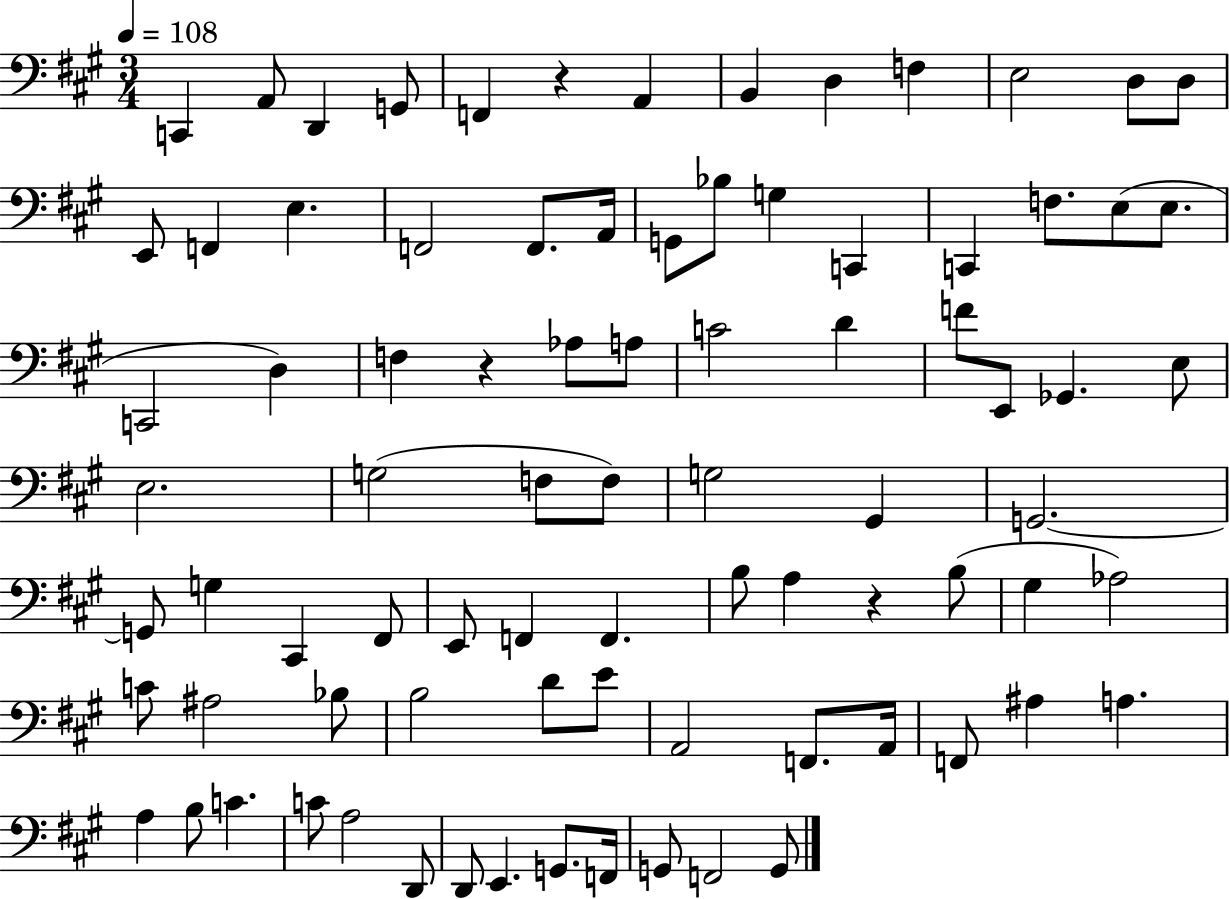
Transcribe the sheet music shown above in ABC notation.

X:1
T:
M:3/4
L:1/8
Q:1/4=108
K:A clef=bass
=C,,2 A,, D,,2 =G,, | =F,,2 z2 A,,2 | B,,2 D,2 =F,2 | E,4 D, D, |
E,, =F,,2 E,3 | =F,,4 =F,,3/2 A,,/2 | =G,, _B, =G,2 =C,,2 | =C,,2 =F,3/2 (E, E,3/2 |
=C,,4 D,2) | =F,2 z2 _A, =A, | =C4 D2 | =F E,, _G,,3 E, |
E,6 | (=G,4 =F, =F,) | =G,4 ^G,,2 | =G,,6- |
=G,, =G,2 C,,2 F,, | E,, =F,,2 =F,,3 | B, A,2 z2 (B, | G,2 _A,4) |
=C ^A,4 _B, | B,4 D E | A,,4 =F,,3/2 A,,/2 | =F,, ^A,2 =A,3 |
A,2 B, =C3 | =C A,4 D,, | D,, E,,3 =G,,3/2 =F,,/2 | =G,, =F,,4 =G,, |]